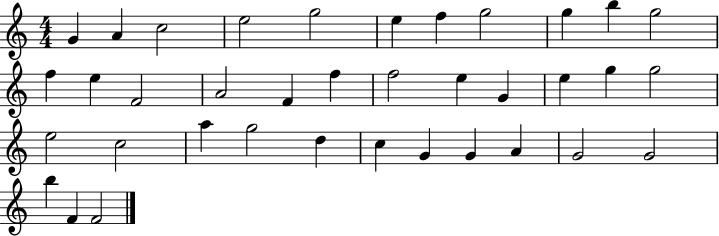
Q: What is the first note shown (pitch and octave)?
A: G4